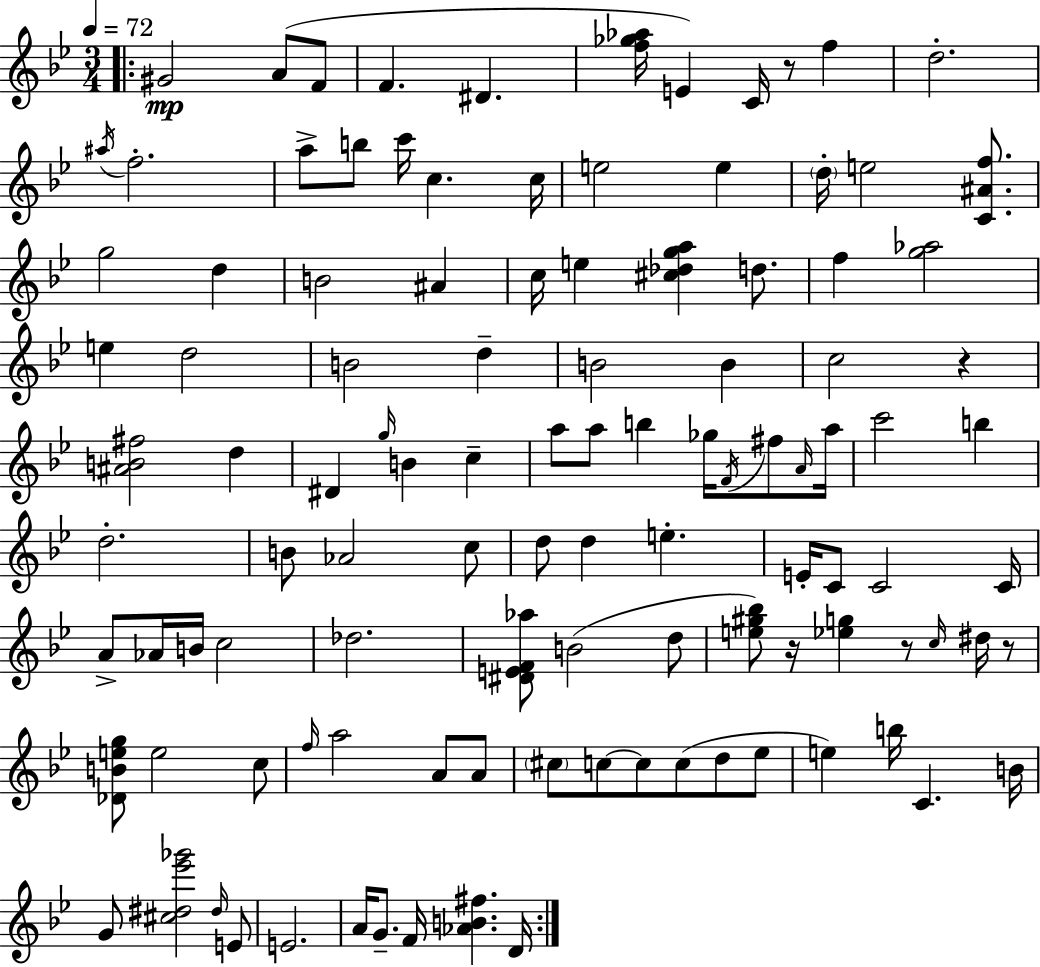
X:1
T:
M:3/4
L:1/8
Q:1/4=72
K:Bb
|: !mp!^G4 (A F | F3 ^D3 | [f_g_a]/2 =E2) C/2 z f2 | .d6 |
{/^a/2} .f6 | !accent!a =b c'/2 c3 c/2 | =e4 =e2 | .d/2 =e4 [C^Af]3/2 |
g4 d2 | =B4 ^A2 | c/2 =e2 [^c_dga]2 =d3/2 | f2 [g_a]4 |
=e2 d4 | =B4 !tenuto!d2 | =B4 =B2 | c4 z2 |
[^A=B^f]4 d2 | ^D2 {g/2} =B2 !tenuto!c2 | a a =b2 _g/2 {/F/2} ^f {A/2} a/2 | c'4 =b2 |
.d6 | =B _A4 c | d d2 .=e3 | .=E/2 C C4 C/2 |
!accent!A _A/2 =B/2 c4 | _d6 | [^D=EF_a] (=B4 =d | [=e^gb]) z/2 [_e=g]2 z {c/2} ^d/2 z |
[_D=B=eg] =e4 c | {f/2} a4 A A | ^c =c- =c (=c d e | =e2) =b/2 C3 =B/2 |
G [^c^de'_g']4 {^d/2} =E | =E6 | A/2 !tenuto!G3/2 F/2 [_A=B^f]3 D/2 :|